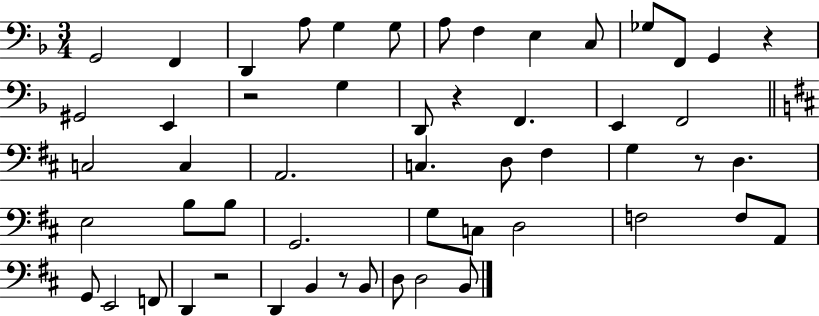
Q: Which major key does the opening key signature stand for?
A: F major